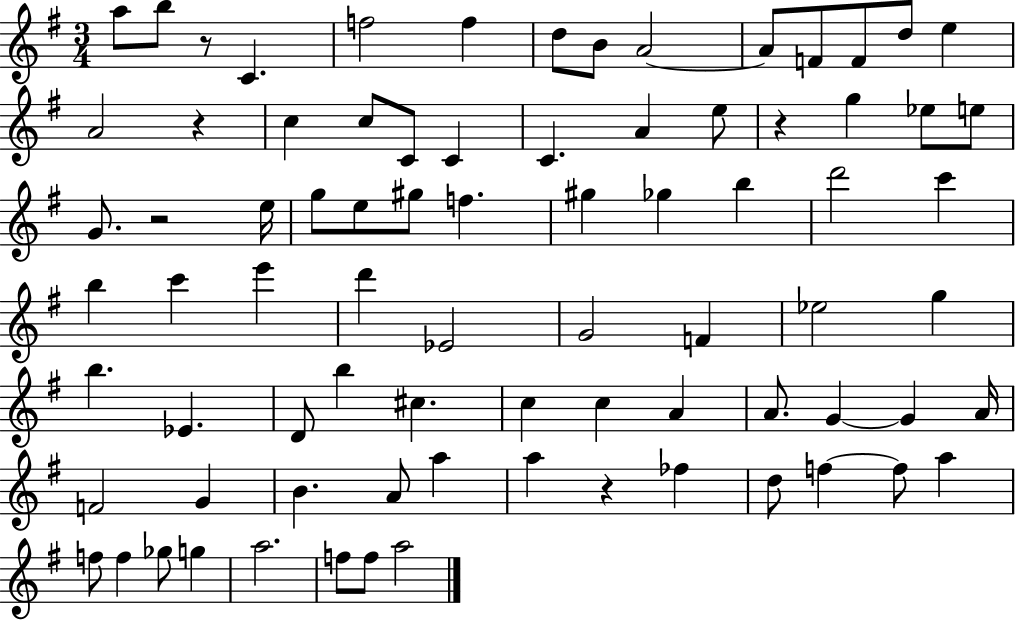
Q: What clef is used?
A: treble